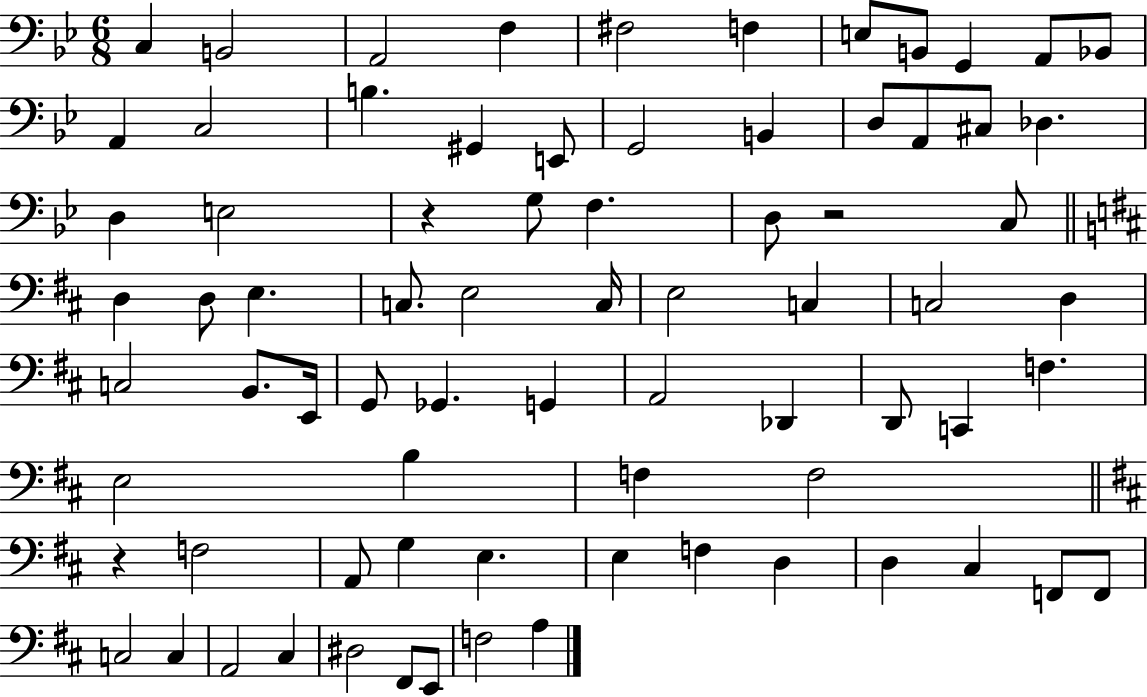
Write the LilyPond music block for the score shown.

{
  \clef bass
  \numericTimeSignature
  \time 6/8
  \key bes \major
  c4 b,2 | a,2 f4 | fis2 f4 | e8 b,8 g,4 a,8 bes,8 | \break a,4 c2 | b4. gis,4 e,8 | g,2 b,4 | d8 a,8 cis8 des4. | \break d4 e2 | r4 g8 f4. | d8 r2 c8 | \bar "||" \break \key d \major d4 d8 e4. | c8. e2 c16 | e2 c4 | c2 d4 | \break c2 b,8. e,16 | g,8 ges,4. g,4 | a,2 des,4 | d,8 c,4 f4. | \break e2 b4 | f4 f2 | \bar "||" \break \key d \major r4 f2 | a,8 g4 e4. | e4 f4 d4 | d4 cis4 f,8 f,8 | \break c2 c4 | a,2 cis4 | dis2 fis,8 e,8 | f2 a4 | \break \bar "|."
}